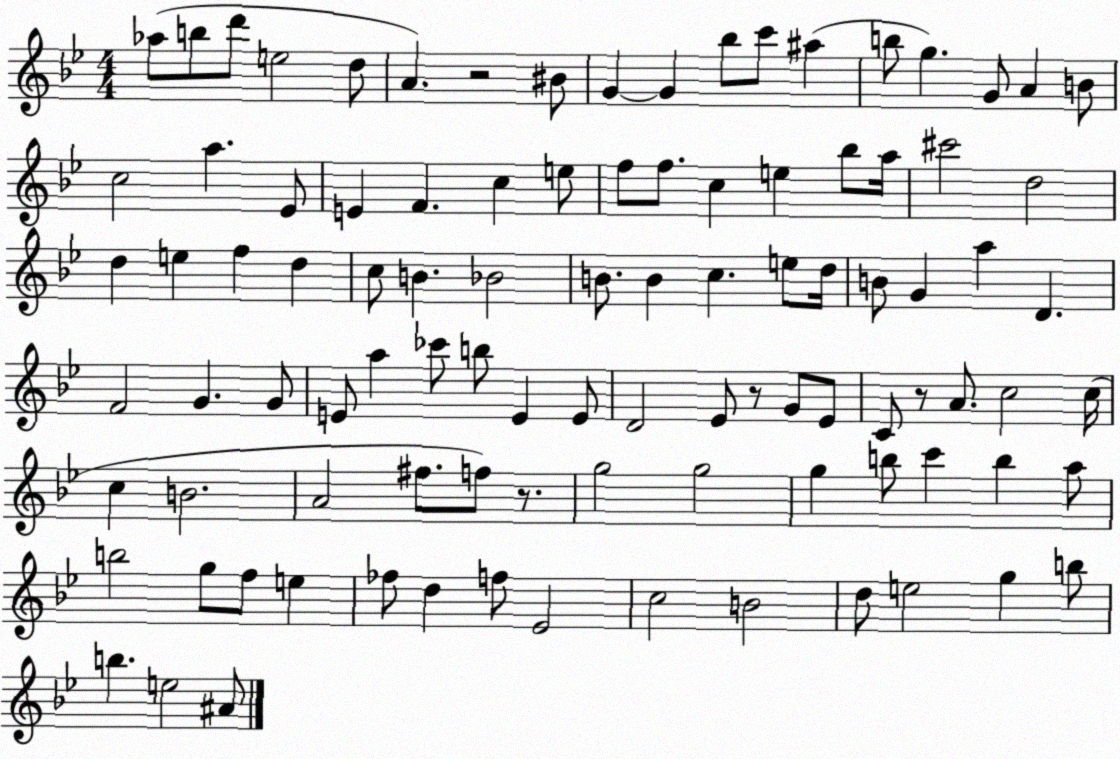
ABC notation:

X:1
T:
M:4/4
L:1/8
K:Bb
(_a =b d' =e4 d | A3) z4 ^B | G2- G2 b c' (^a2 | =b g3) G A2 =B |
c4 a3 E | =E2 F3 c2 =e | f f3/2 c2 =e2 b a/2 | ^c'4 d4 |
d2 =e2 f2 d2 | c =B3 _B4 | =B3/2 =B2 c3 =e d/2 | =B G2 a2 D3 |
F4 G3 G | =E a2 _c' =b =E2 =E | D4 E z G E | C z A3/2 c4 (c/2 |
c2 =B6 | A4 ^f3/2 =f) z3/2 | g4 g4 | g2 =b c'2 =b2 a |
=b4 g f =e2 | _f d2 =f E4 | c4 =B4 | d =e4 g2 =b |
=b3 =e4 ^A |]